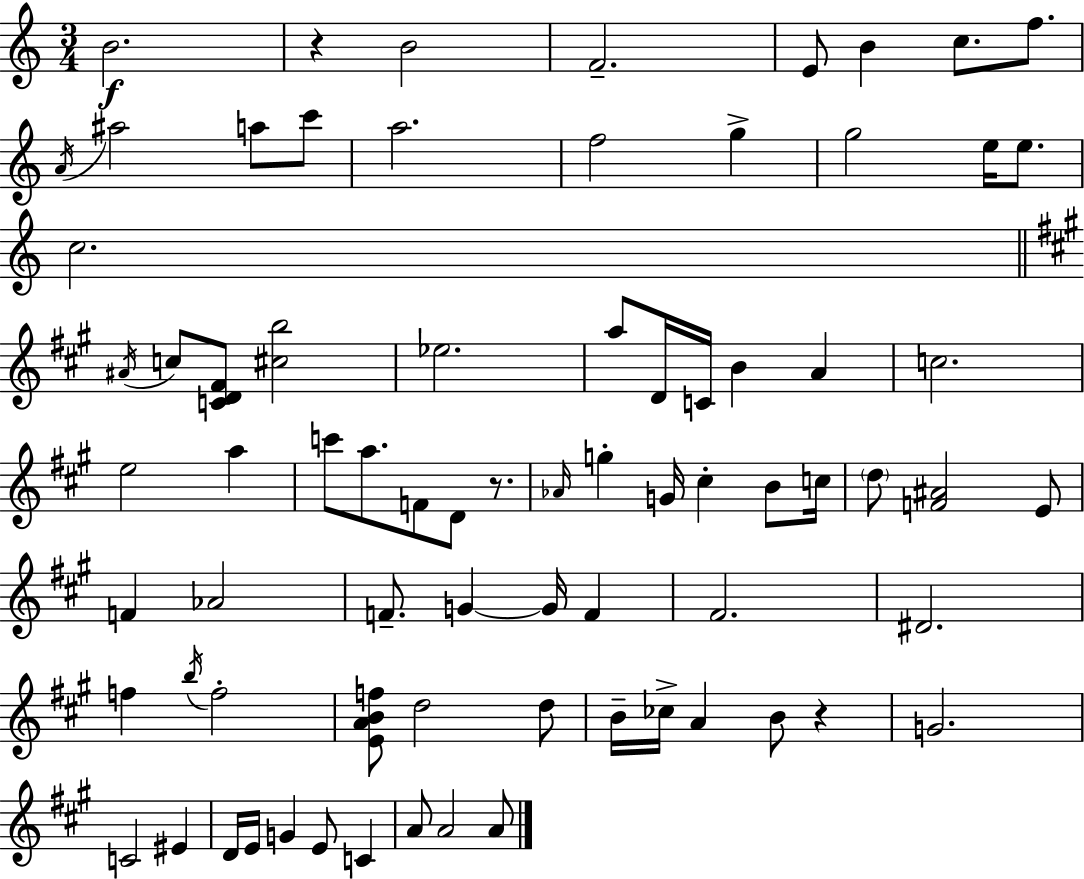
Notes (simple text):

B4/h. R/q B4/h F4/h. E4/e B4/q C5/e. F5/e. {A4/s} A#5/h A5/e C6/e A5/h. F5/h G5/q G5/h E5/s E5/e. C5/h. {A#4/s} C5/e [C4,D4,F#4]/e [C#5,B5]/h Eb5/h. A5/e D4/s C4/s B4/q A4/q C5/h. E5/h A5/q C6/e A5/e. F4/e D4/e R/e. {Ab4/s} G5/q G4/s C#5/q B4/e C5/s D5/e [F4,A#4]/h E4/e F4/q Ab4/h F4/e. G4/q G4/s F4/q F#4/h. D#4/h. F5/q {B5/s} F5/h [E4,A4,B4,F5]/e D5/h D5/e B4/s Cb5/s A4/q B4/e R/q G4/h. C4/h E#4/q D4/s E4/s G4/q E4/e C4/q A4/e A4/h A4/e